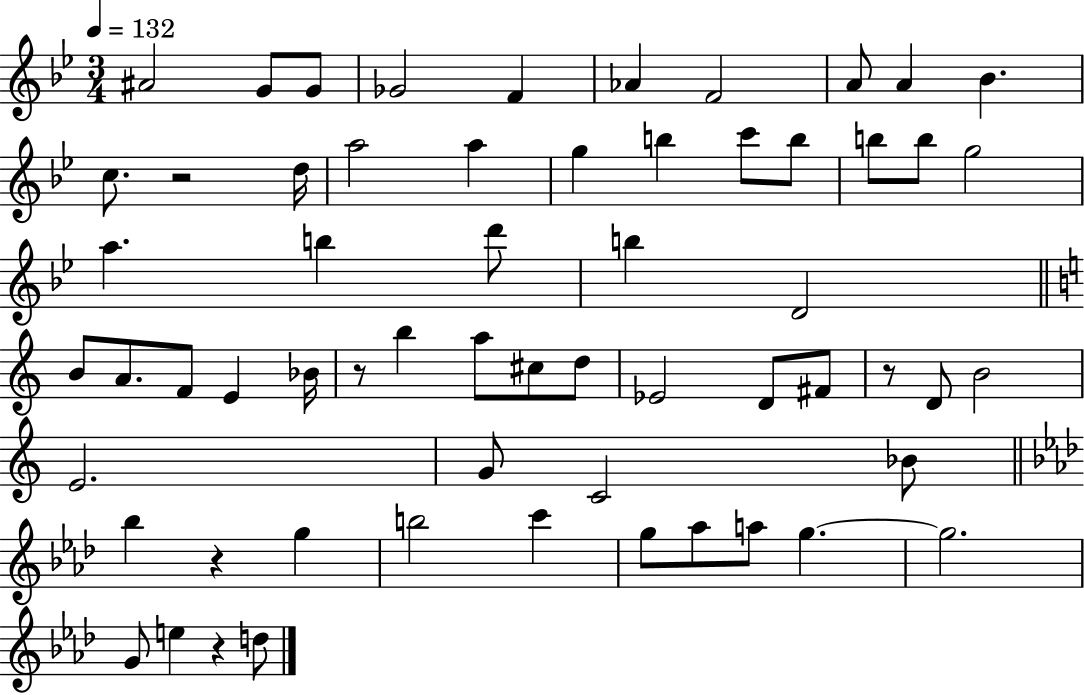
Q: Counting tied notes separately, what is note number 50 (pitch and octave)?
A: Ab5